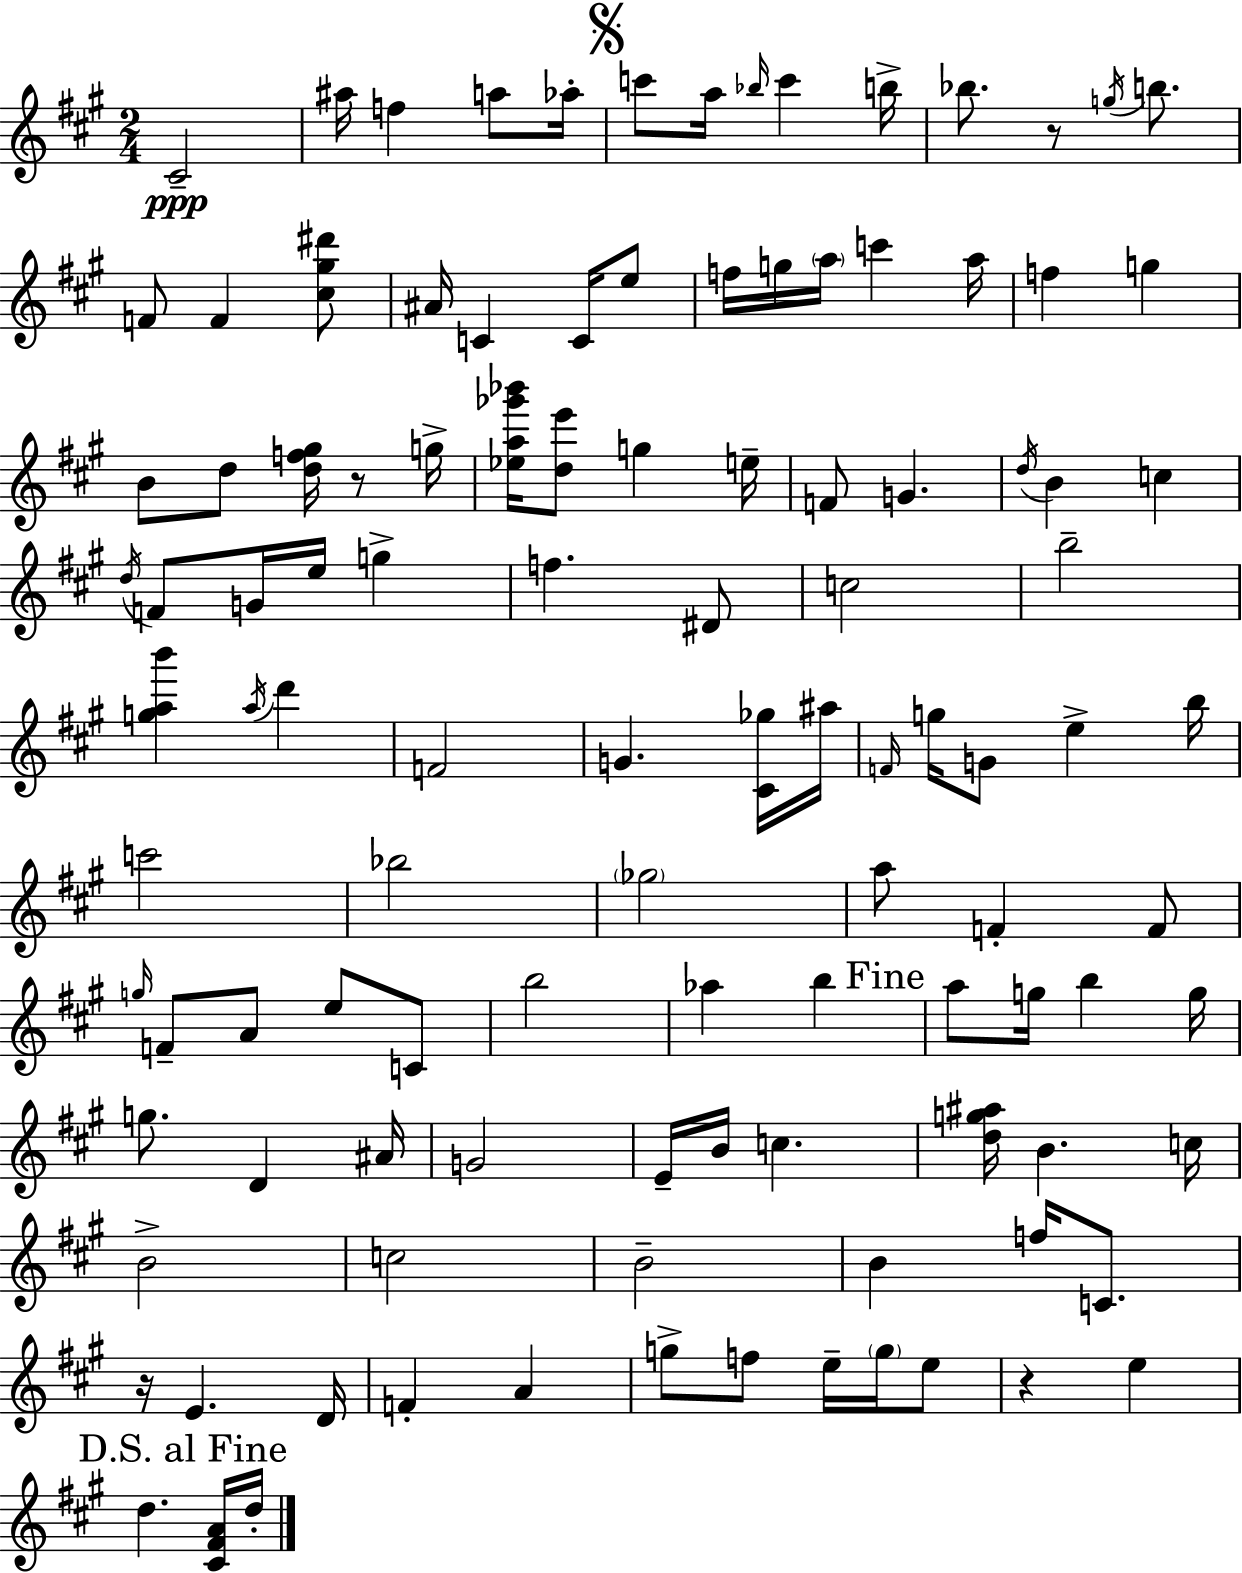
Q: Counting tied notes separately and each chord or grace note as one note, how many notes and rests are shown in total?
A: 112